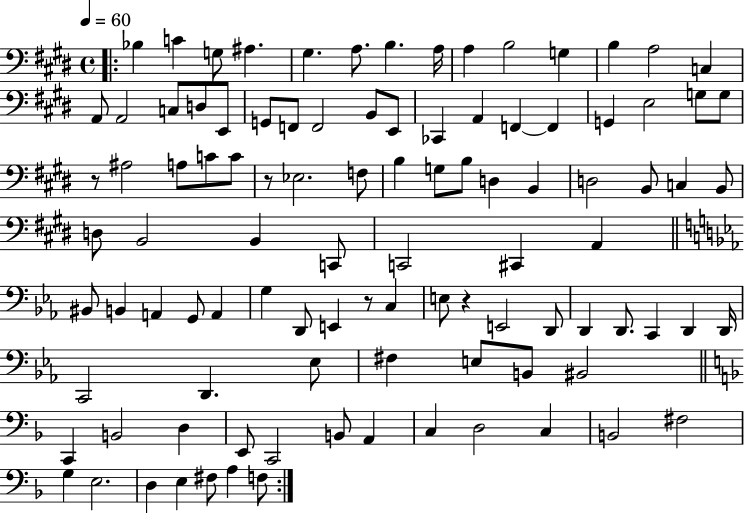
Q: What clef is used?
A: bass